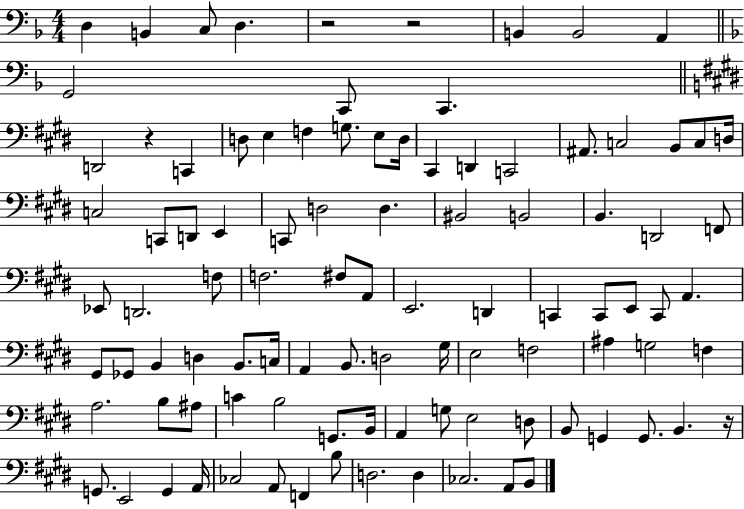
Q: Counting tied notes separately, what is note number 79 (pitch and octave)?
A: G2